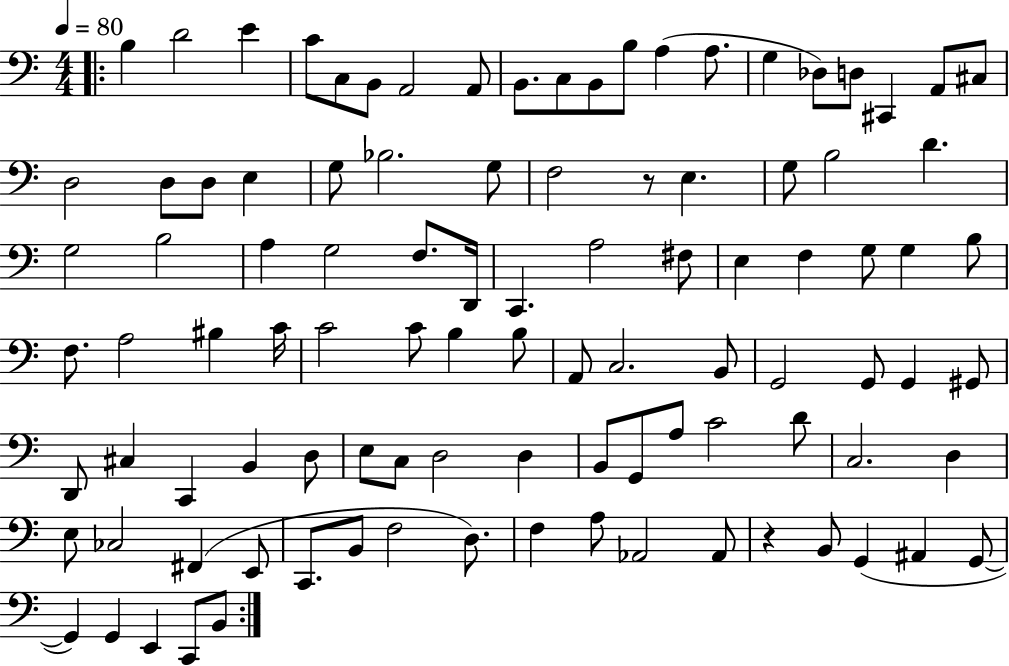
B3/q D4/h E4/q C4/e C3/e B2/e A2/h A2/e B2/e. C3/e B2/e B3/e A3/q A3/e. G3/q Db3/e D3/e C#2/q A2/e C#3/e D3/h D3/e D3/e E3/q G3/e Bb3/h. G3/e F3/h R/e E3/q. G3/e B3/h D4/q. G3/h B3/h A3/q G3/h F3/e. D2/s C2/q. A3/h F#3/e E3/q F3/q G3/e G3/q B3/e F3/e. A3/h B#3/q C4/s C4/h C4/e B3/q B3/e A2/e C3/h. B2/e G2/h G2/e G2/q G#2/e D2/e C#3/q C2/q B2/q D3/e E3/e C3/e D3/h D3/q B2/e G2/e A3/e C4/h D4/e C3/h. D3/q E3/e Cb3/h F#2/q E2/e C2/e. B2/e F3/h D3/e. F3/q A3/e Ab2/h Ab2/e R/q B2/e G2/q A#2/q G2/e G2/q G2/q E2/q C2/e B2/e